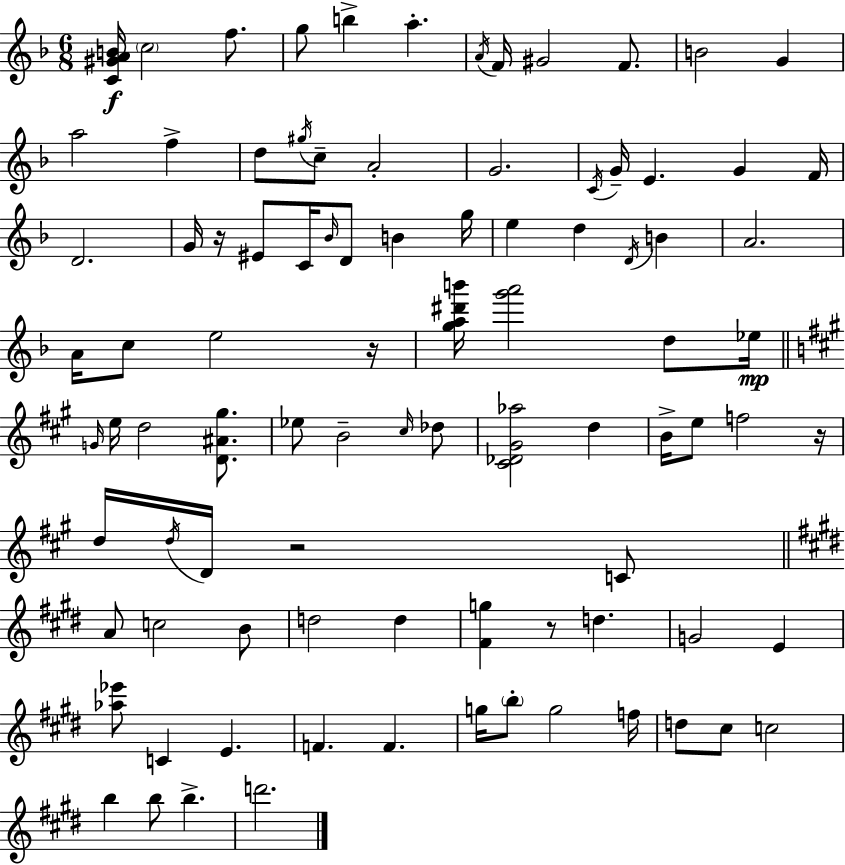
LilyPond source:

{
  \clef treble
  \numericTimeSignature
  \time 6/8
  \key f \major
  <c' gis' a' b'>16\f \parenthesize c''2 f''8. | g''8 b''4-> a''4.-. | \acciaccatura { a'16 } f'16 gis'2 f'8. | b'2 g'4 | \break a''2 f''4-> | d''8 \acciaccatura { gis''16 } c''8-- a'2-. | g'2. | \acciaccatura { c'16 } g'16-- e'4. g'4 f'16 | \break d'2. | g'16 r16 eis'8 c'16 \grace { bes'16 } d'8 b'4 g''16 | e''4 d''4 \acciaccatura { d'16 } b'4 | a'2. | \break a'16 c''8 e''2 r16 | <g'' a'' dis''' b'''>16 <g''' a'''>2 d''8 ees''16\mp | \bar "||" \break \key a \major \grace { g'16 } e''16 d''2 <d' ais' gis''>8. | ees''8 b'2-- \grace { cis''16 } des''8 | <cis' des' gis' aes''>2 d''4 | b'16-> e''8 f''2 r16 | \break d''16 \acciaccatura { d''16 } d'16 r2 c'8 | \bar "||" \break \key e \major a'8 c''2 b'8 | d''2 d''4 | <fis' g''>4 r8 d''4. | g'2 e'4 | \break <aes'' ees'''>8 c'4 e'4. | f'4. f'4. | g''16 \parenthesize b''8-. g''2 f''16 | d''8 cis''8 c''2 | \break b''4 b''8 b''4.-> | d'''2. | \bar "|."
}